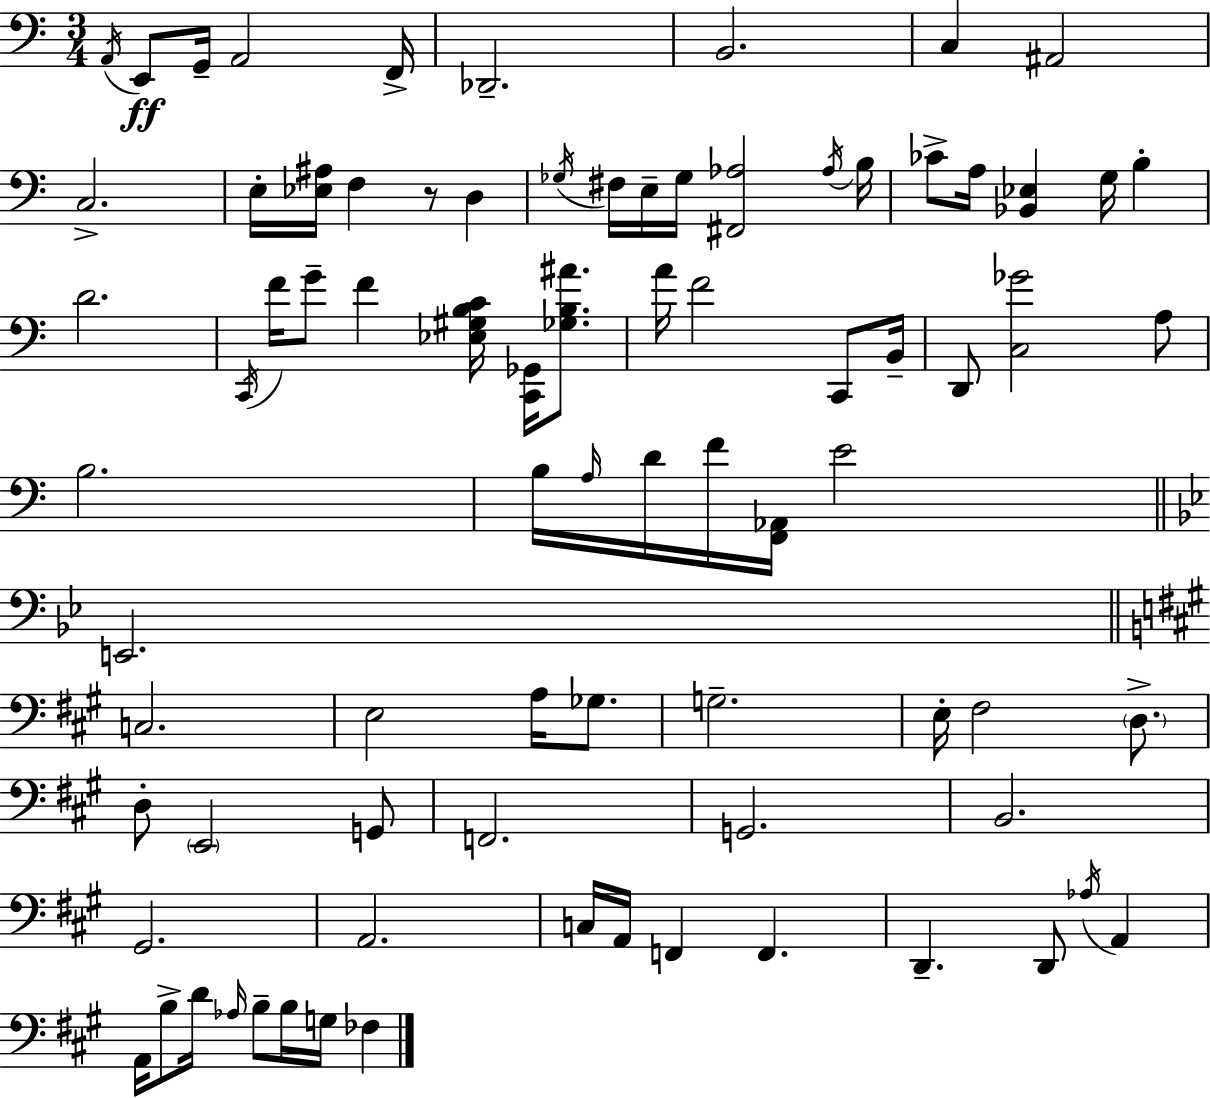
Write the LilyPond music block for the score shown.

{
  \clef bass
  \numericTimeSignature
  \time 3/4
  \key a \minor
  \acciaccatura { a,16 }\ff e,8 g,16-- a,2 f,16-> | des,2.-- | b,2. | c4 ais,2 | \break c2.-> | e16-. <ees ais>16 f4 r8 d4 | \acciaccatura { ges16 } fis16 e16-- ges16 <fis, aes>2 \acciaccatura { aes16 } b16 | ces'8-> a16 <bes, ees>4 g16 b4-. | \break d'2. | \acciaccatura { c,16 } f'16 g'8-- f'4 <ees gis b c'>16 <c, ges,>16 <ges b ais'>8. | a'16 f'2 c,8 b,16-- | d,8 <c ges'>2 a8 | \break b2. | b16 \grace { a16 } d'16 f'16 <f, aes,>16 e'2 | \bar "||" \break \key g \minor e,2. | \bar "||" \break \key a \major c2. | e2 a16 ges8. | g2.-- | e16-. fis2 \parenthesize d8.-> | \break d8-. \parenthesize e,2 g,8 | f,2. | g,2. | b,2. | \break gis,2. | a,2. | c16 a,16 f,4 f,4. | d,4.-- d,8 \acciaccatura { aes16 } a,4 | \break a,16 b8-> d'16 \grace { aes16 } b8-- b16 g16 fes4 | \bar "|."
}